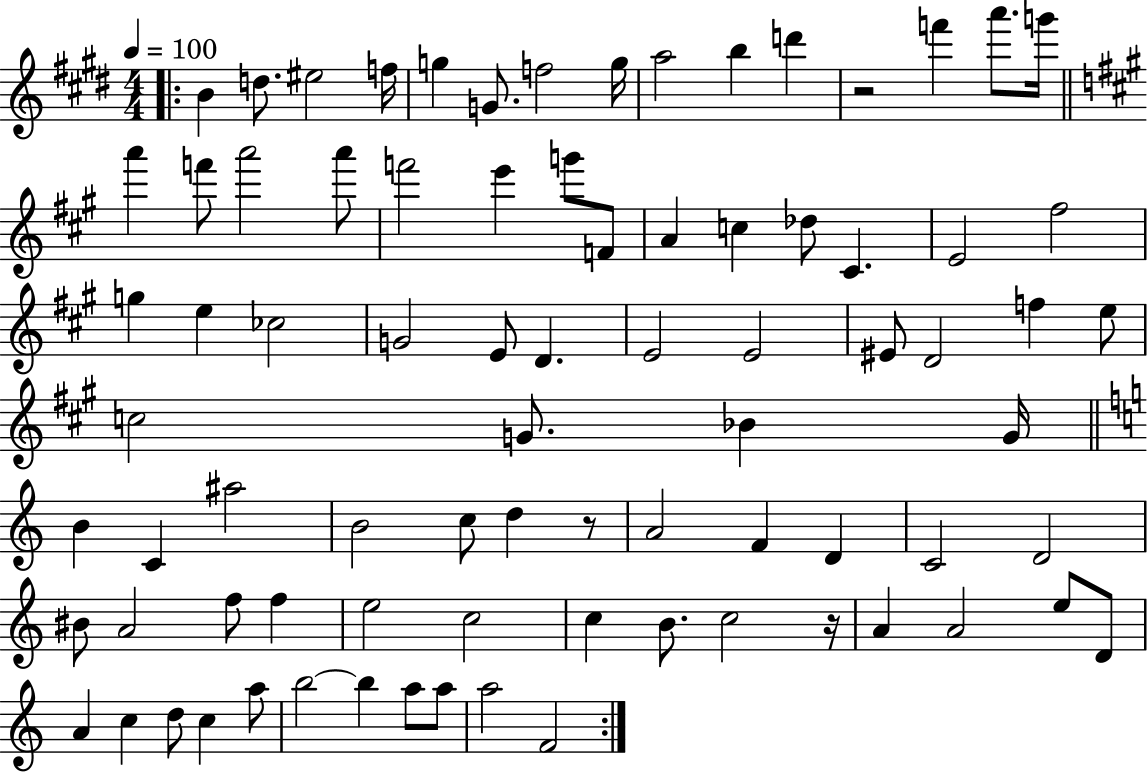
B4/q D5/e. E#5/h F5/s G5/q G4/e. F5/h G5/s A5/h B5/q D6/q R/h F6/q A6/e. G6/s A6/q F6/e A6/h A6/e F6/h E6/q G6/e F4/e A4/q C5/q Db5/e C#4/q. E4/h F#5/h G5/q E5/q Cb5/h G4/h E4/e D4/q. E4/h E4/h E#4/e D4/h F5/q E5/e C5/h G4/e. Bb4/q G4/s B4/q C4/q A#5/h B4/h C5/e D5/q R/e A4/h F4/q D4/q C4/h D4/h B#4/e A4/h F5/e F5/q E5/h C5/h C5/q B4/e. C5/h R/s A4/q A4/h E5/e D4/e A4/q C5/q D5/e C5/q A5/e B5/h B5/q A5/e A5/e A5/h F4/h